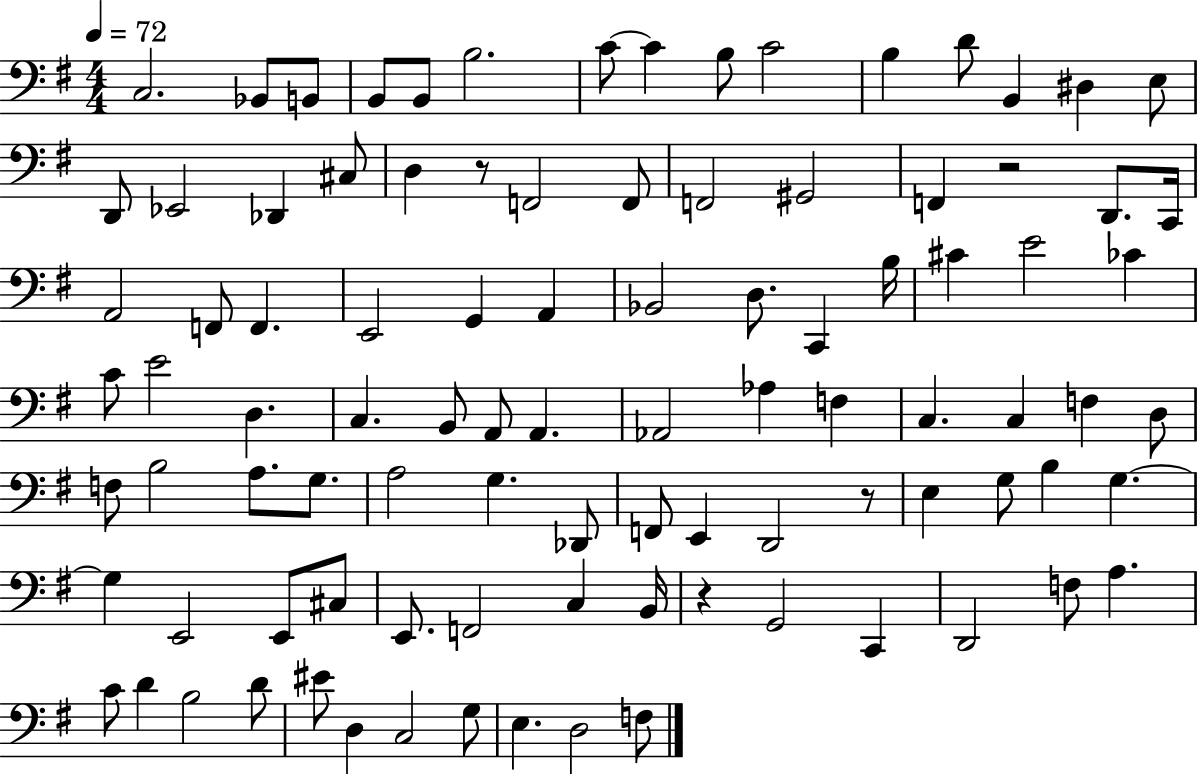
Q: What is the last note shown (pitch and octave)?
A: F3